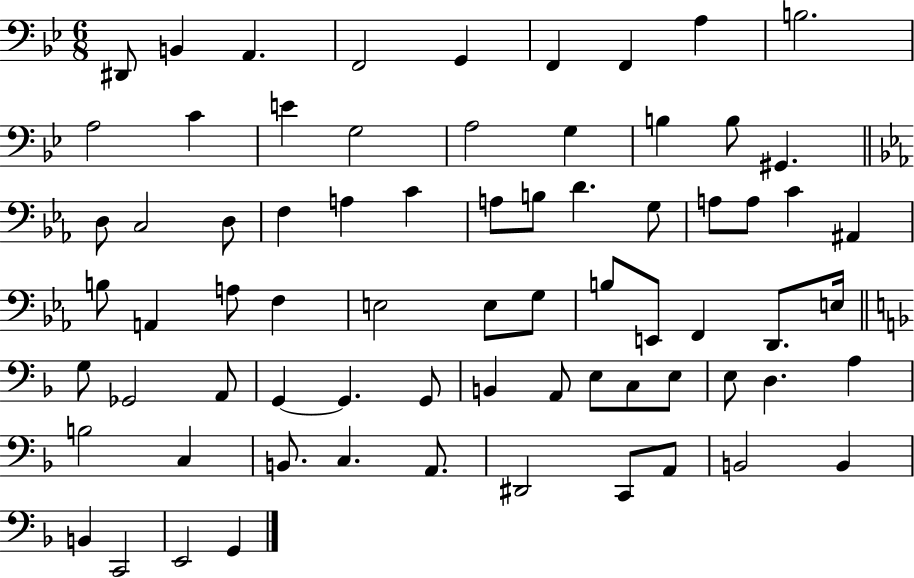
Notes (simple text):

D#2/e B2/q A2/q. F2/h G2/q F2/q F2/q A3/q B3/h. A3/h C4/q E4/q G3/h A3/h G3/q B3/q B3/e G#2/q. D3/e C3/h D3/e F3/q A3/q C4/q A3/e B3/e D4/q. G3/e A3/e A3/e C4/q A#2/q B3/e A2/q A3/e F3/q E3/h E3/e G3/e B3/e E2/e F2/q D2/e. E3/s G3/e Gb2/h A2/e G2/q G2/q. G2/e B2/q A2/e E3/e C3/e E3/e E3/e D3/q. A3/q B3/h C3/q B2/e. C3/q. A2/e. D#2/h C2/e A2/e B2/h B2/q B2/q C2/h E2/h G2/q